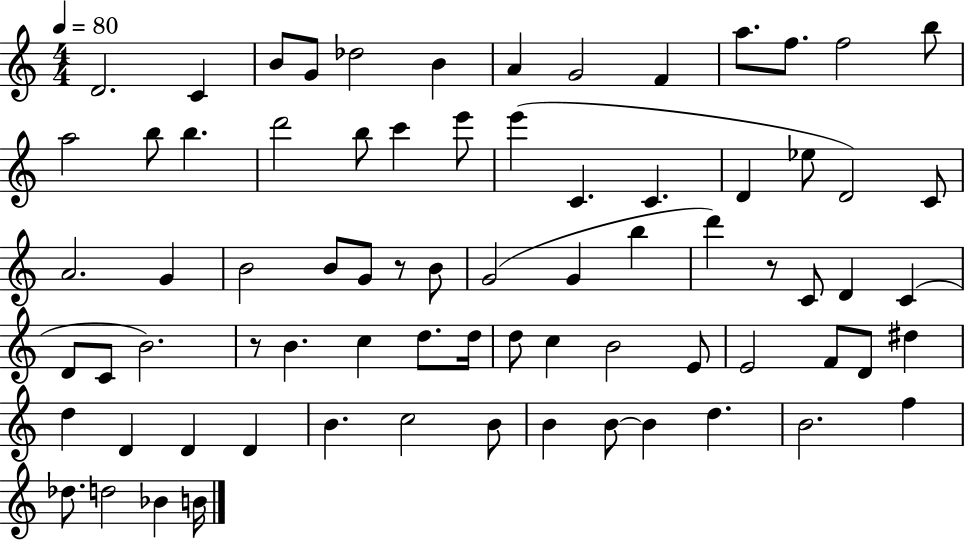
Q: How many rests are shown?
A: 3